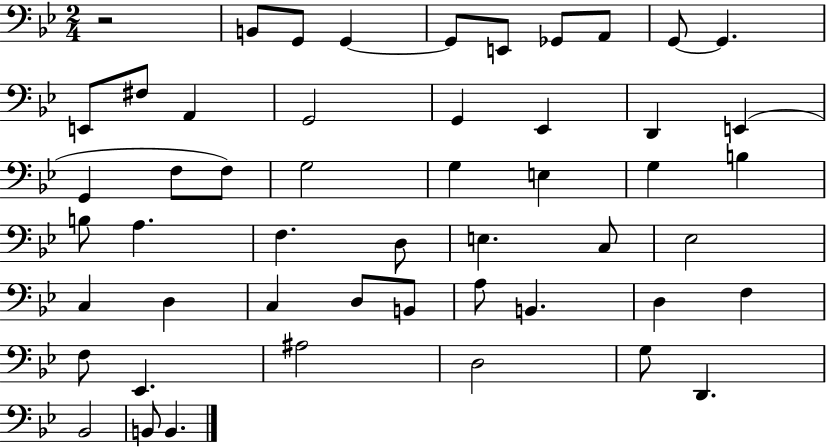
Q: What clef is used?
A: bass